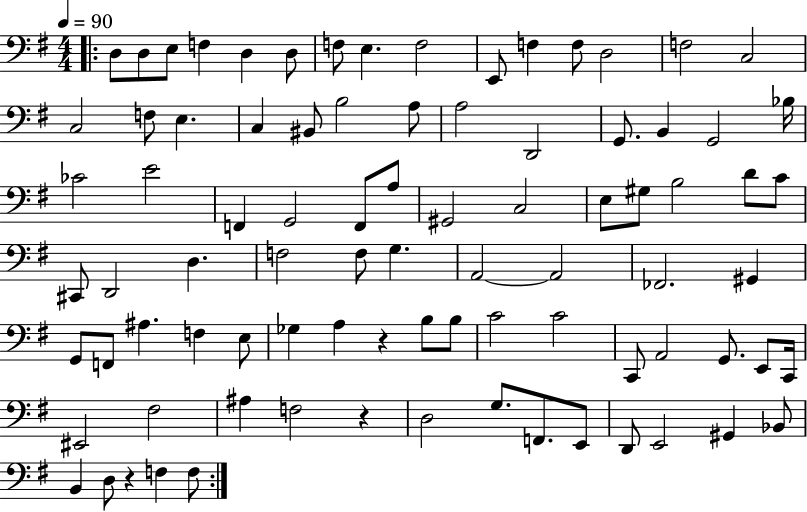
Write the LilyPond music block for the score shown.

{
  \clef bass
  \numericTimeSignature
  \time 4/4
  \key g \major
  \tempo 4 = 90
  \repeat volta 2 { \bar ".|:" d8 d8 e8 f4 d4 d8 | f8 e4. f2 | e,8 f4 f8 d2 | f2 c2 | \break c2 f8 e4. | c4 bis,8 b2 a8 | a2 d,2 | g,8. b,4 g,2 bes16 | \break ces'2 e'2 | f,4 g,2 f,8 a8 | gis,2 c2 | e8 gis8 b2 d'8 c'8 | \break cis,8 d,2 d4. | f2 f8 g4. | a,2~ a,2 | fes,2. gis,4 | \break g,8 f,8 ais4. f4 e8 | ges4 a4 r4 b8 b8 | c'2 c'2 | c,8 a,2 g,8. e,8 c,16 | \break eis,2 fis2 | ais4 f2 r4 | d2 g8. f,8. e,8 | d,8 e,2 gis,4 bes,8 | \break b,4 d8 r4 f4 f8 | }
}